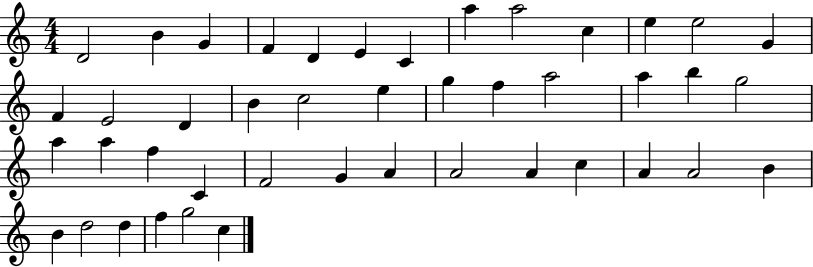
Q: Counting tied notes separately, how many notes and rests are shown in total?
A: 44